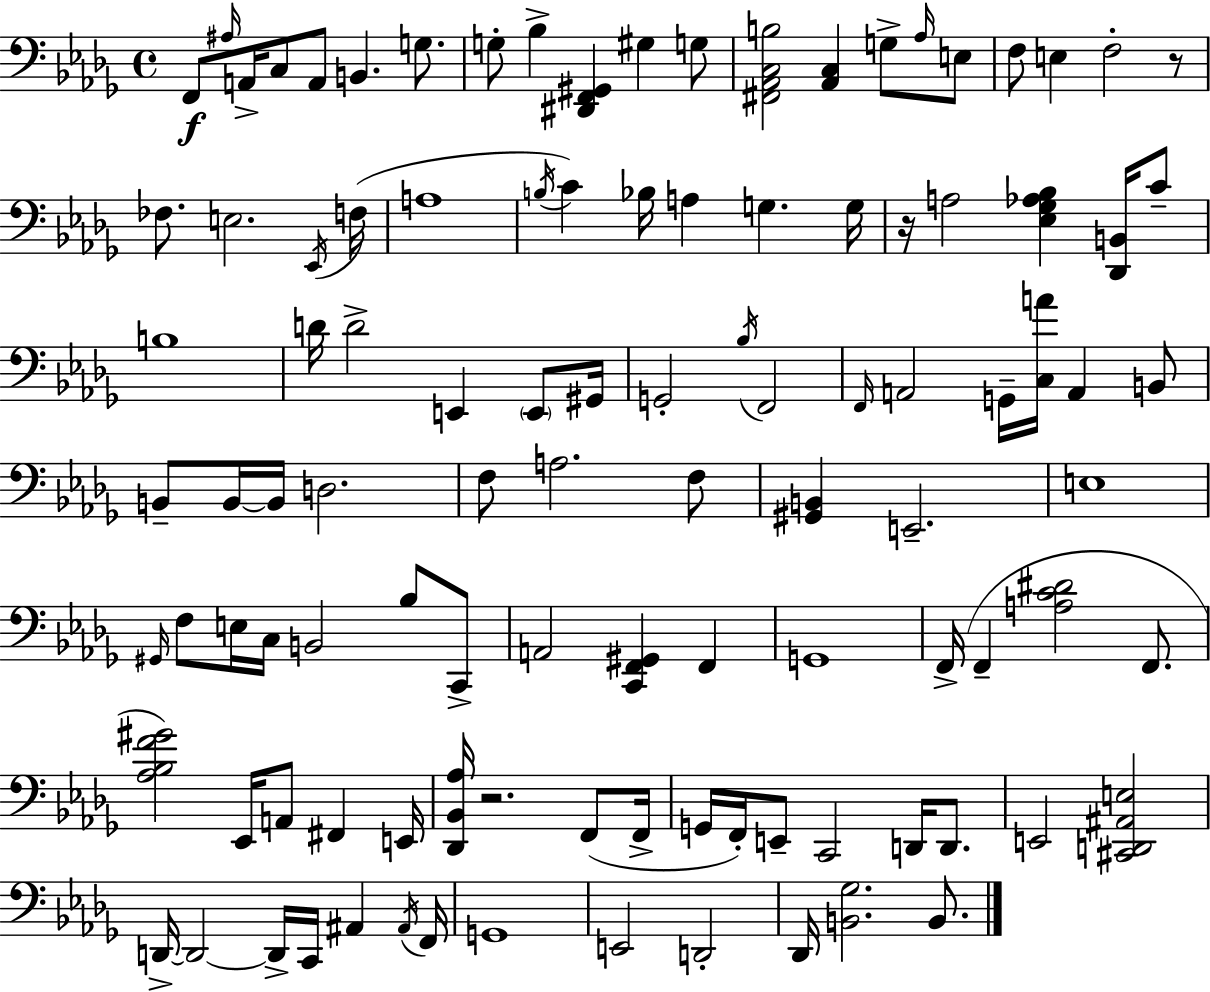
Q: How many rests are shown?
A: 3